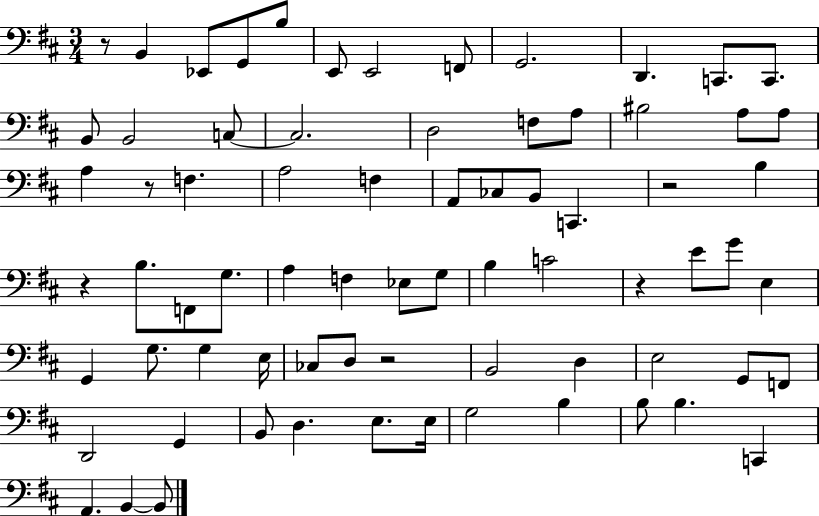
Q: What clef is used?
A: bass